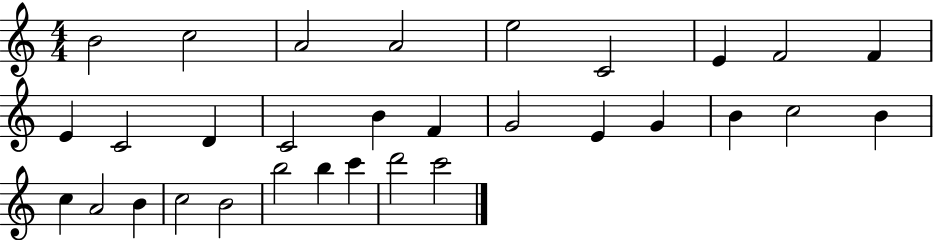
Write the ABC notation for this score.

X:1
T:
M:4/4
L:1/8
K:C
B4 c4 | A4 A4 | e4 C4 | E2 F4 F2 |
E2 C4 D2 | C4 B2 F2 | G4 E2 G2 | B2 c4 B2 |
c2 A4 B2 | c4 B4 | b4 b2 c'2 | d'4 c'4 |]